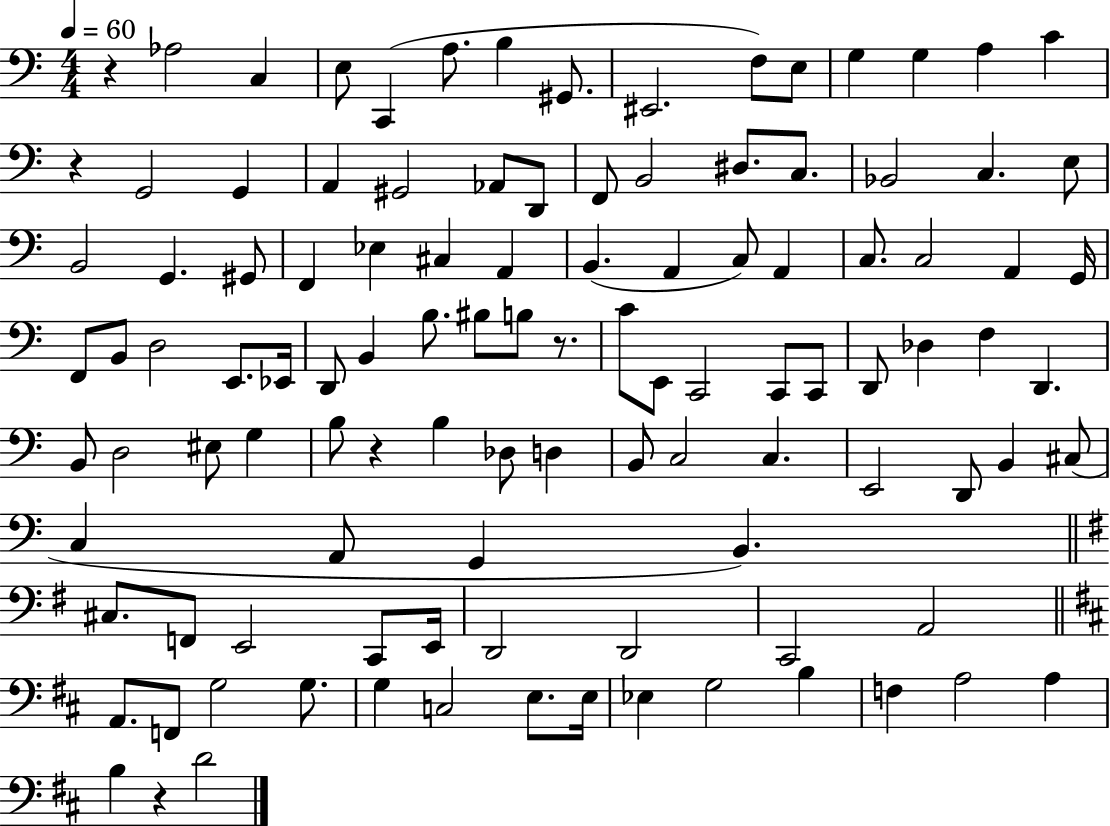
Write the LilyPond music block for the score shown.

{
  \clef bass
  \numericTimeSignature
  \time 4/4
  \key c \major
  \tempo 4 = 60
  r4 aes2 c4 | e8 c,4( a8. b4 gis,8. | eis,2. f8) e8 | g4 g4 a4 c'4 | \break r4 g,2 g,4 | a,4 gis,2 aes,8 d,8 | f,8 b,2 dis8. c8. | bes,2 c4. e8 | \break b,2 g,4. gis,8 | f,4 ees4 cis4 a,4 | b,4.( a,4 c8) a,4 | c8. c2 a,4 g,16 | \break f,8 b,8 d2 e,8. ees,16 | d,8 b,4 b8. bis8 b8 r8. | c'8 e,8 c,2 c,8 c,8 | d,8 des4 f4 d,4. | \break b,8 d2 eis8 g4 | b8 r4 b4 des8 d4 | b,8 c2 c4. | e,2 d,8 b,4 cis8( | \break c4 a,8 g,4 b,4.) | \bar "||" \break \key e \minor cis8. f,8 e,2 c,8 e,16 | d,2 d,2 | c,2 a,2 | \bar "||" \break \key d \major a,8. f,8 g2 g8. | g4 c2 e8. e16 | ees4 g2 b4 | f4 a2 a4 | \break b4 r4 d'2 | \bar "|."
}